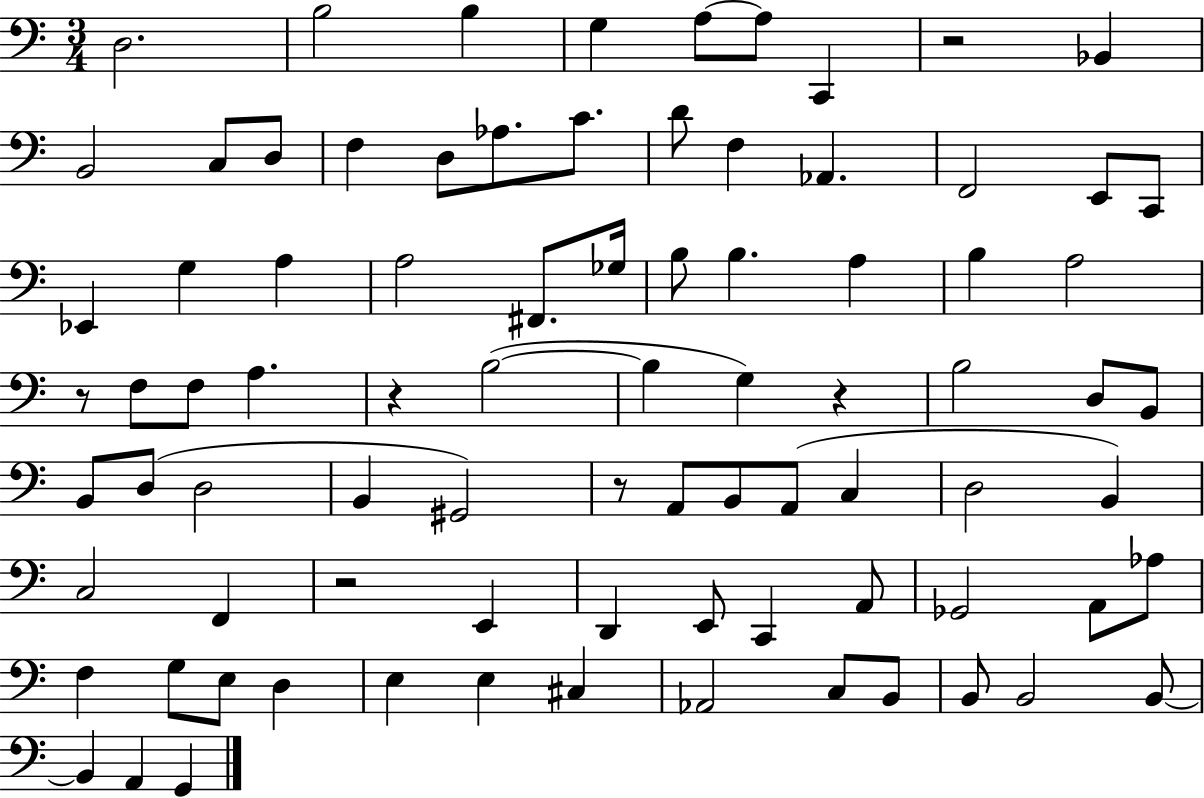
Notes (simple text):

D3/h. B3/h B3/q G3/q A3/e A3/e C2/q R/h Bb2/q B2/h C3/e D3/e F3/q D3/e Ab3/e. C4/e. D4/e F3/q Ab2/q. F2/h E2/e C2/e Eb2/q G3/q A3/q A3/h F#2/e. Gb3/s B3/e B3/q. A3/q B3/q A3/h R/e F3/e F3/e A3/q. R/q B3/h B3/q G3/q R/q B3/h D3/e B2/e B2/e D3/e D3/h B2/q G#2/h R/e A2/e B2/e A2/e C3/q D3/h B2/q C3/h F2/q R/h E2/q D2/q E2/e C2/q A2/e Gb2/h A2/e Ab3/e F3/q G3/e E3/e D3/q E3/q E3/q C#3/q Ab2/h C3/e B2/e B2/e B2/h B2/e B2/q A2/q G2/q